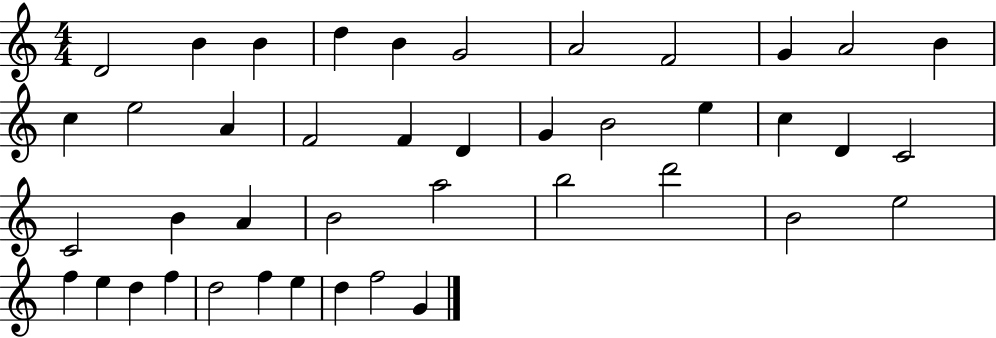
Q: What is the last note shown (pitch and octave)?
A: G4